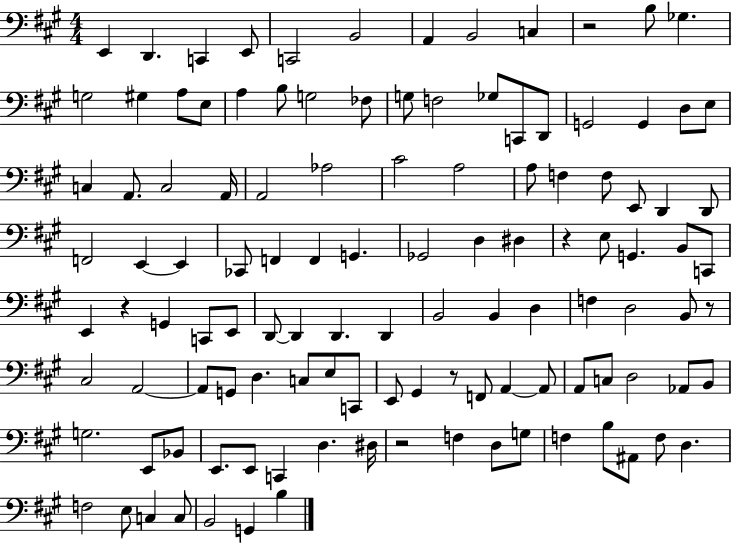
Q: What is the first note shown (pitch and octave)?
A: E2